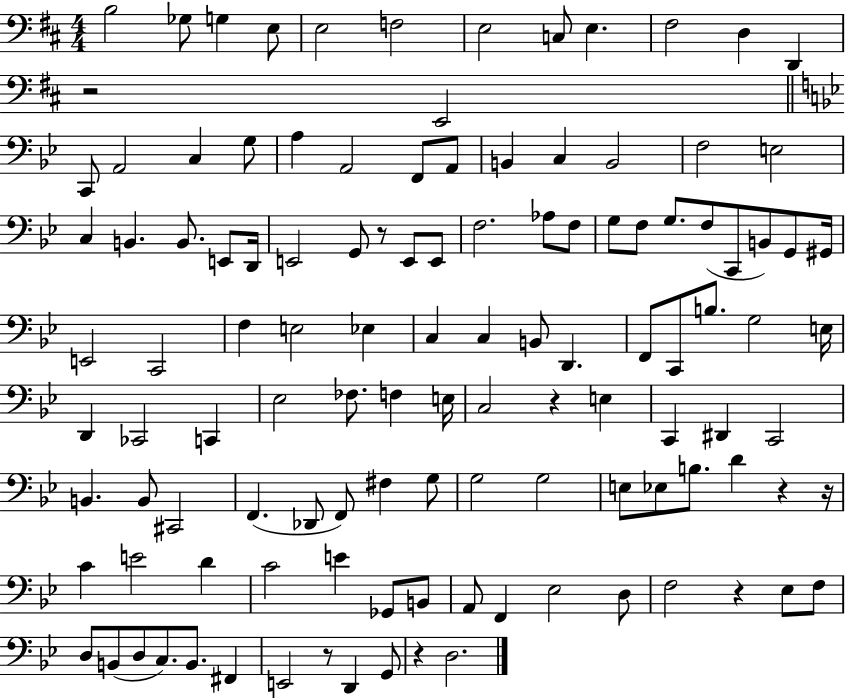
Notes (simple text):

B3/h Gb3/e G3/q E3/e E3/h F3/h E3/h C3/e E3/q. F#3/h D3/q D2/q R/h E2/h C2/e A2/h C3/q G3/e A3/q A2/h F2/e A2/e B2/q C3/q B2/h F3/h E3/h C3/q B2/q. B2/e. E2/e D2/s E2/h G2/e R/e E2/e E2/e F3/h. Ab3/e F3/e G3/e F3/e G3/e. F3/e C2/e B2/e G2/e G#2/s E2/h C2/h F3/q E3/h Eb3/q C3/q C3/q B2/e D2/q. F2/e C2/e B3/e. G3/h E3/s D2/q Cb2/h C2/q Eb3/h Fb3/e. F3/q E3/s C3/h R/q E3/q C2/q D#2/q C2/h B2/q. B2/e C#2/h F2/q. Db2/e F2/e F#3/q G3/e G3/h G3/h E3/e Eb3/e B3/e. D4/q R/q R/s C4/q E4/h D4/q C4/h E4/q Gb2/e B2/e A2/e F2/q Eb3/h D3/e F3/h R/q Eb3/e F3/e D3/e B2/e D3/e C3/e. B2/e. F#2/q E2/h R/e D2/q G2/e R/q D3/h.